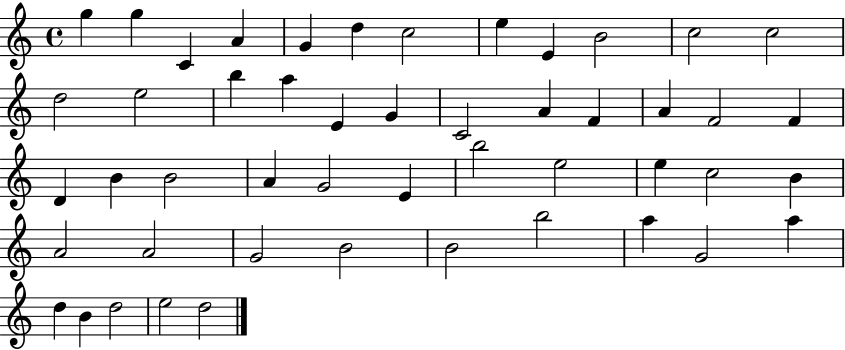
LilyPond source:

{
  \clef treble
  \time 4/4
  \defaultTimeSignature
  \key c \major
  g''4 g''4 c'4 a'4 | g'4 d''4 c''2 | e''4 e'4 b'2 | c''2 c''2 | \break d''2 e''2 | b''4 a''4 e'4 g'4 | c'2 a'4 f'4 | a'4 f'2 f'4 | \break d'4 b'4 b'2 | a'4 g'2 e'4 | b''2 e''2 | e''4 c''2 b'4 | \break a'2 a'2 | g'2 b'2 | b'2 b''2 | a''4 g'2 a''4 | \break d''4 b'4 d''2 | e''2 d''2 | \bar "|."
}